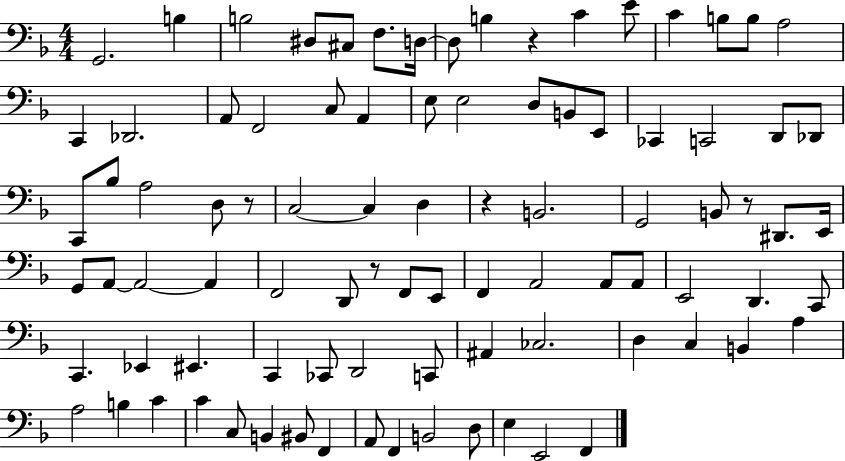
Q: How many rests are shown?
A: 5